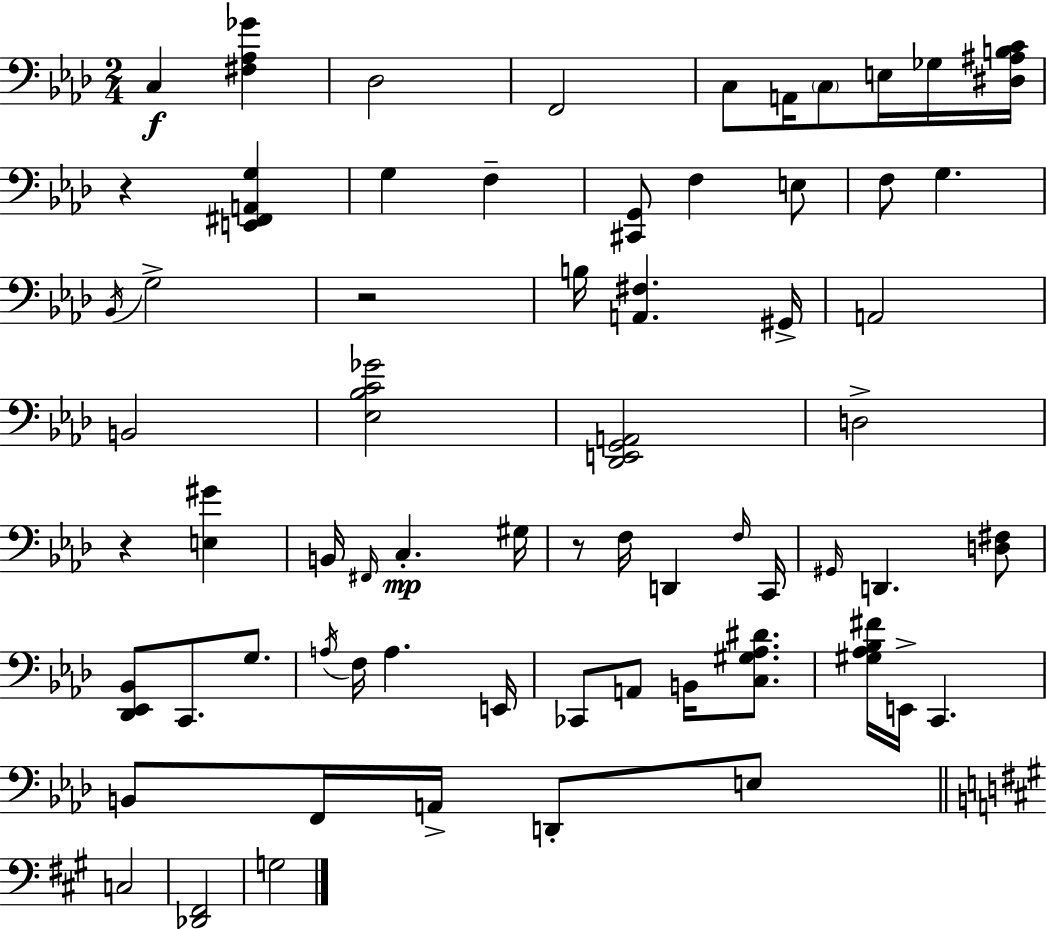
C3/q [F#3,Ab3,Gb4]/q Db3/h F2/h C3/e A2/s C3/e E3/s Gb3/s [D#3,A#3,B3,C4]/s R/q [E2,F#2,A2,G3]/q G3/q F3/q [C#2,G2]/e F3/q E3/e F3/e G3/q. {Bb2/s} G3/h R/h B3/s [A2,F#3]/q. G#2/s A2/h B2/h [Eb3,Bb3,C4,Gb4]/h [Db2,E2,G2,A2]/h D3/h R/q [E3,G#4]/q B2/s {F#2/s} C3/q. G#3/s R/e F3/s D2/q {F3/s} C2/s {G#2/s} D2/q. [D3,F#3]/e [Db2,Eb2,Bb2]/e C2/e. G3/e. {A3/s} F3/s A3/q. E2/s Cb2/e A2/e B2/s [C3,G#3,Ab3,D#4]/e. [G#3,Ab3,Bb3,F#4]/s E2/s C2/q. B2/e F2/s A2/s D2/e E3/e C3/h [Db2,F#2]/h G3/h